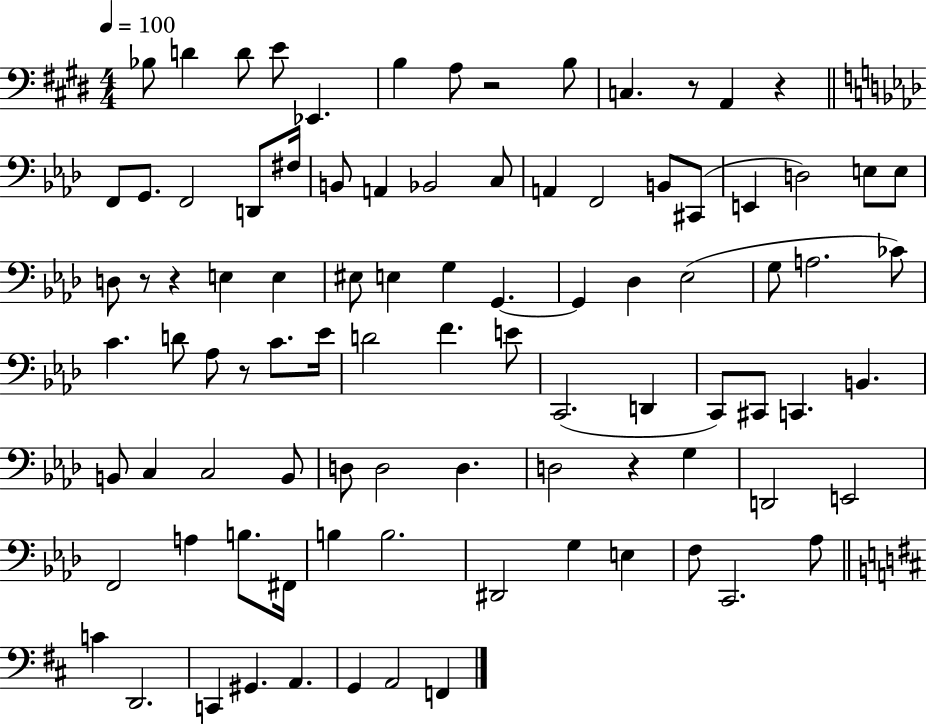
X:1
T:
M:4/4
L:1/8
Q:1/4=100
K:E clef=bass
_B, =D2 =D E _E,,3 | B,2 A, z4 B, | =C,3 z A,,2 z2 ||
K:Ab clef=bass
F,, G,,3/2 F,,4 =D,, ^F,/2 | =B,, =A,,2 _B,,4 C, | =A,,2 F,,4 =B,, (^C,, | =E,,2 =D,4) =E, =E, |
=D, z z2 =E,2 =E,2 | ^E, =E,2 G,2 G,,3- | G,,2 D,2 (E,4 | G, =A,6 _C) |
C3 =D A, z C3/2 E/2 | =D4 F3 =E | (C,,6 =D,,2 | C,,) ^C,, =C,,3 =B,,3 |
=B,, C,2 C,4 =B,, | =D, =D,4 =D,3 | =D,4 z2 G,2 | =D,,4 =E,,4 |
F,,4 =A,2 =B,3/2 ^F,,/2 | =B,2 =B,6 | ^D,,4 G,2 =E,2 | F, C,,6 A, ||
K:D clef=bass
=C2 D,,6 | =C,,2 ^G,,3 A,,3 | G,,2 A,,4 =F,,2 |]